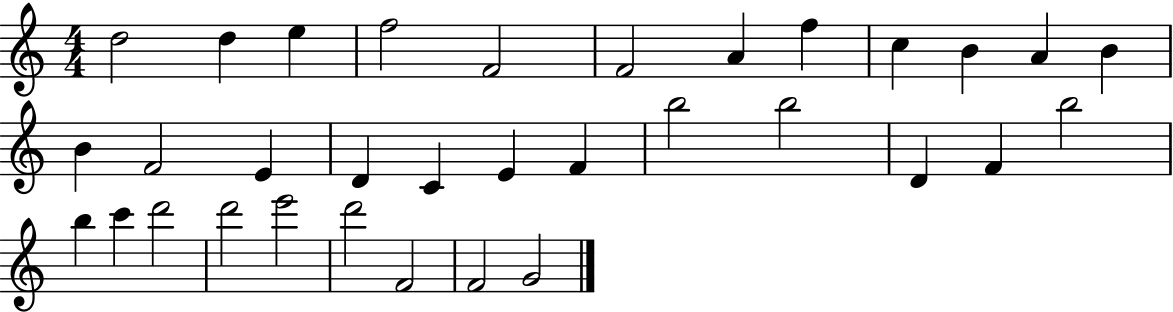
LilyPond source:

{
  \clef treble
  \numericTimeSignature
  \time 4/4
  \key c \major
  d''2 d''4 e''4 | f''2 f'2 | f'2 a'4 f''4 | c''4 b'4 a'4 b'4 | \break b'4 f'2 e'4 | d'4 c'4 e'4 f'4 | b''2 b''2 | d'4 f'4 b''2 | \break b''4 c'''4 d'''2 | d'''2 e'''2 | d'''2 f'2 | f'2 g'2 | \break \bar "|."
}